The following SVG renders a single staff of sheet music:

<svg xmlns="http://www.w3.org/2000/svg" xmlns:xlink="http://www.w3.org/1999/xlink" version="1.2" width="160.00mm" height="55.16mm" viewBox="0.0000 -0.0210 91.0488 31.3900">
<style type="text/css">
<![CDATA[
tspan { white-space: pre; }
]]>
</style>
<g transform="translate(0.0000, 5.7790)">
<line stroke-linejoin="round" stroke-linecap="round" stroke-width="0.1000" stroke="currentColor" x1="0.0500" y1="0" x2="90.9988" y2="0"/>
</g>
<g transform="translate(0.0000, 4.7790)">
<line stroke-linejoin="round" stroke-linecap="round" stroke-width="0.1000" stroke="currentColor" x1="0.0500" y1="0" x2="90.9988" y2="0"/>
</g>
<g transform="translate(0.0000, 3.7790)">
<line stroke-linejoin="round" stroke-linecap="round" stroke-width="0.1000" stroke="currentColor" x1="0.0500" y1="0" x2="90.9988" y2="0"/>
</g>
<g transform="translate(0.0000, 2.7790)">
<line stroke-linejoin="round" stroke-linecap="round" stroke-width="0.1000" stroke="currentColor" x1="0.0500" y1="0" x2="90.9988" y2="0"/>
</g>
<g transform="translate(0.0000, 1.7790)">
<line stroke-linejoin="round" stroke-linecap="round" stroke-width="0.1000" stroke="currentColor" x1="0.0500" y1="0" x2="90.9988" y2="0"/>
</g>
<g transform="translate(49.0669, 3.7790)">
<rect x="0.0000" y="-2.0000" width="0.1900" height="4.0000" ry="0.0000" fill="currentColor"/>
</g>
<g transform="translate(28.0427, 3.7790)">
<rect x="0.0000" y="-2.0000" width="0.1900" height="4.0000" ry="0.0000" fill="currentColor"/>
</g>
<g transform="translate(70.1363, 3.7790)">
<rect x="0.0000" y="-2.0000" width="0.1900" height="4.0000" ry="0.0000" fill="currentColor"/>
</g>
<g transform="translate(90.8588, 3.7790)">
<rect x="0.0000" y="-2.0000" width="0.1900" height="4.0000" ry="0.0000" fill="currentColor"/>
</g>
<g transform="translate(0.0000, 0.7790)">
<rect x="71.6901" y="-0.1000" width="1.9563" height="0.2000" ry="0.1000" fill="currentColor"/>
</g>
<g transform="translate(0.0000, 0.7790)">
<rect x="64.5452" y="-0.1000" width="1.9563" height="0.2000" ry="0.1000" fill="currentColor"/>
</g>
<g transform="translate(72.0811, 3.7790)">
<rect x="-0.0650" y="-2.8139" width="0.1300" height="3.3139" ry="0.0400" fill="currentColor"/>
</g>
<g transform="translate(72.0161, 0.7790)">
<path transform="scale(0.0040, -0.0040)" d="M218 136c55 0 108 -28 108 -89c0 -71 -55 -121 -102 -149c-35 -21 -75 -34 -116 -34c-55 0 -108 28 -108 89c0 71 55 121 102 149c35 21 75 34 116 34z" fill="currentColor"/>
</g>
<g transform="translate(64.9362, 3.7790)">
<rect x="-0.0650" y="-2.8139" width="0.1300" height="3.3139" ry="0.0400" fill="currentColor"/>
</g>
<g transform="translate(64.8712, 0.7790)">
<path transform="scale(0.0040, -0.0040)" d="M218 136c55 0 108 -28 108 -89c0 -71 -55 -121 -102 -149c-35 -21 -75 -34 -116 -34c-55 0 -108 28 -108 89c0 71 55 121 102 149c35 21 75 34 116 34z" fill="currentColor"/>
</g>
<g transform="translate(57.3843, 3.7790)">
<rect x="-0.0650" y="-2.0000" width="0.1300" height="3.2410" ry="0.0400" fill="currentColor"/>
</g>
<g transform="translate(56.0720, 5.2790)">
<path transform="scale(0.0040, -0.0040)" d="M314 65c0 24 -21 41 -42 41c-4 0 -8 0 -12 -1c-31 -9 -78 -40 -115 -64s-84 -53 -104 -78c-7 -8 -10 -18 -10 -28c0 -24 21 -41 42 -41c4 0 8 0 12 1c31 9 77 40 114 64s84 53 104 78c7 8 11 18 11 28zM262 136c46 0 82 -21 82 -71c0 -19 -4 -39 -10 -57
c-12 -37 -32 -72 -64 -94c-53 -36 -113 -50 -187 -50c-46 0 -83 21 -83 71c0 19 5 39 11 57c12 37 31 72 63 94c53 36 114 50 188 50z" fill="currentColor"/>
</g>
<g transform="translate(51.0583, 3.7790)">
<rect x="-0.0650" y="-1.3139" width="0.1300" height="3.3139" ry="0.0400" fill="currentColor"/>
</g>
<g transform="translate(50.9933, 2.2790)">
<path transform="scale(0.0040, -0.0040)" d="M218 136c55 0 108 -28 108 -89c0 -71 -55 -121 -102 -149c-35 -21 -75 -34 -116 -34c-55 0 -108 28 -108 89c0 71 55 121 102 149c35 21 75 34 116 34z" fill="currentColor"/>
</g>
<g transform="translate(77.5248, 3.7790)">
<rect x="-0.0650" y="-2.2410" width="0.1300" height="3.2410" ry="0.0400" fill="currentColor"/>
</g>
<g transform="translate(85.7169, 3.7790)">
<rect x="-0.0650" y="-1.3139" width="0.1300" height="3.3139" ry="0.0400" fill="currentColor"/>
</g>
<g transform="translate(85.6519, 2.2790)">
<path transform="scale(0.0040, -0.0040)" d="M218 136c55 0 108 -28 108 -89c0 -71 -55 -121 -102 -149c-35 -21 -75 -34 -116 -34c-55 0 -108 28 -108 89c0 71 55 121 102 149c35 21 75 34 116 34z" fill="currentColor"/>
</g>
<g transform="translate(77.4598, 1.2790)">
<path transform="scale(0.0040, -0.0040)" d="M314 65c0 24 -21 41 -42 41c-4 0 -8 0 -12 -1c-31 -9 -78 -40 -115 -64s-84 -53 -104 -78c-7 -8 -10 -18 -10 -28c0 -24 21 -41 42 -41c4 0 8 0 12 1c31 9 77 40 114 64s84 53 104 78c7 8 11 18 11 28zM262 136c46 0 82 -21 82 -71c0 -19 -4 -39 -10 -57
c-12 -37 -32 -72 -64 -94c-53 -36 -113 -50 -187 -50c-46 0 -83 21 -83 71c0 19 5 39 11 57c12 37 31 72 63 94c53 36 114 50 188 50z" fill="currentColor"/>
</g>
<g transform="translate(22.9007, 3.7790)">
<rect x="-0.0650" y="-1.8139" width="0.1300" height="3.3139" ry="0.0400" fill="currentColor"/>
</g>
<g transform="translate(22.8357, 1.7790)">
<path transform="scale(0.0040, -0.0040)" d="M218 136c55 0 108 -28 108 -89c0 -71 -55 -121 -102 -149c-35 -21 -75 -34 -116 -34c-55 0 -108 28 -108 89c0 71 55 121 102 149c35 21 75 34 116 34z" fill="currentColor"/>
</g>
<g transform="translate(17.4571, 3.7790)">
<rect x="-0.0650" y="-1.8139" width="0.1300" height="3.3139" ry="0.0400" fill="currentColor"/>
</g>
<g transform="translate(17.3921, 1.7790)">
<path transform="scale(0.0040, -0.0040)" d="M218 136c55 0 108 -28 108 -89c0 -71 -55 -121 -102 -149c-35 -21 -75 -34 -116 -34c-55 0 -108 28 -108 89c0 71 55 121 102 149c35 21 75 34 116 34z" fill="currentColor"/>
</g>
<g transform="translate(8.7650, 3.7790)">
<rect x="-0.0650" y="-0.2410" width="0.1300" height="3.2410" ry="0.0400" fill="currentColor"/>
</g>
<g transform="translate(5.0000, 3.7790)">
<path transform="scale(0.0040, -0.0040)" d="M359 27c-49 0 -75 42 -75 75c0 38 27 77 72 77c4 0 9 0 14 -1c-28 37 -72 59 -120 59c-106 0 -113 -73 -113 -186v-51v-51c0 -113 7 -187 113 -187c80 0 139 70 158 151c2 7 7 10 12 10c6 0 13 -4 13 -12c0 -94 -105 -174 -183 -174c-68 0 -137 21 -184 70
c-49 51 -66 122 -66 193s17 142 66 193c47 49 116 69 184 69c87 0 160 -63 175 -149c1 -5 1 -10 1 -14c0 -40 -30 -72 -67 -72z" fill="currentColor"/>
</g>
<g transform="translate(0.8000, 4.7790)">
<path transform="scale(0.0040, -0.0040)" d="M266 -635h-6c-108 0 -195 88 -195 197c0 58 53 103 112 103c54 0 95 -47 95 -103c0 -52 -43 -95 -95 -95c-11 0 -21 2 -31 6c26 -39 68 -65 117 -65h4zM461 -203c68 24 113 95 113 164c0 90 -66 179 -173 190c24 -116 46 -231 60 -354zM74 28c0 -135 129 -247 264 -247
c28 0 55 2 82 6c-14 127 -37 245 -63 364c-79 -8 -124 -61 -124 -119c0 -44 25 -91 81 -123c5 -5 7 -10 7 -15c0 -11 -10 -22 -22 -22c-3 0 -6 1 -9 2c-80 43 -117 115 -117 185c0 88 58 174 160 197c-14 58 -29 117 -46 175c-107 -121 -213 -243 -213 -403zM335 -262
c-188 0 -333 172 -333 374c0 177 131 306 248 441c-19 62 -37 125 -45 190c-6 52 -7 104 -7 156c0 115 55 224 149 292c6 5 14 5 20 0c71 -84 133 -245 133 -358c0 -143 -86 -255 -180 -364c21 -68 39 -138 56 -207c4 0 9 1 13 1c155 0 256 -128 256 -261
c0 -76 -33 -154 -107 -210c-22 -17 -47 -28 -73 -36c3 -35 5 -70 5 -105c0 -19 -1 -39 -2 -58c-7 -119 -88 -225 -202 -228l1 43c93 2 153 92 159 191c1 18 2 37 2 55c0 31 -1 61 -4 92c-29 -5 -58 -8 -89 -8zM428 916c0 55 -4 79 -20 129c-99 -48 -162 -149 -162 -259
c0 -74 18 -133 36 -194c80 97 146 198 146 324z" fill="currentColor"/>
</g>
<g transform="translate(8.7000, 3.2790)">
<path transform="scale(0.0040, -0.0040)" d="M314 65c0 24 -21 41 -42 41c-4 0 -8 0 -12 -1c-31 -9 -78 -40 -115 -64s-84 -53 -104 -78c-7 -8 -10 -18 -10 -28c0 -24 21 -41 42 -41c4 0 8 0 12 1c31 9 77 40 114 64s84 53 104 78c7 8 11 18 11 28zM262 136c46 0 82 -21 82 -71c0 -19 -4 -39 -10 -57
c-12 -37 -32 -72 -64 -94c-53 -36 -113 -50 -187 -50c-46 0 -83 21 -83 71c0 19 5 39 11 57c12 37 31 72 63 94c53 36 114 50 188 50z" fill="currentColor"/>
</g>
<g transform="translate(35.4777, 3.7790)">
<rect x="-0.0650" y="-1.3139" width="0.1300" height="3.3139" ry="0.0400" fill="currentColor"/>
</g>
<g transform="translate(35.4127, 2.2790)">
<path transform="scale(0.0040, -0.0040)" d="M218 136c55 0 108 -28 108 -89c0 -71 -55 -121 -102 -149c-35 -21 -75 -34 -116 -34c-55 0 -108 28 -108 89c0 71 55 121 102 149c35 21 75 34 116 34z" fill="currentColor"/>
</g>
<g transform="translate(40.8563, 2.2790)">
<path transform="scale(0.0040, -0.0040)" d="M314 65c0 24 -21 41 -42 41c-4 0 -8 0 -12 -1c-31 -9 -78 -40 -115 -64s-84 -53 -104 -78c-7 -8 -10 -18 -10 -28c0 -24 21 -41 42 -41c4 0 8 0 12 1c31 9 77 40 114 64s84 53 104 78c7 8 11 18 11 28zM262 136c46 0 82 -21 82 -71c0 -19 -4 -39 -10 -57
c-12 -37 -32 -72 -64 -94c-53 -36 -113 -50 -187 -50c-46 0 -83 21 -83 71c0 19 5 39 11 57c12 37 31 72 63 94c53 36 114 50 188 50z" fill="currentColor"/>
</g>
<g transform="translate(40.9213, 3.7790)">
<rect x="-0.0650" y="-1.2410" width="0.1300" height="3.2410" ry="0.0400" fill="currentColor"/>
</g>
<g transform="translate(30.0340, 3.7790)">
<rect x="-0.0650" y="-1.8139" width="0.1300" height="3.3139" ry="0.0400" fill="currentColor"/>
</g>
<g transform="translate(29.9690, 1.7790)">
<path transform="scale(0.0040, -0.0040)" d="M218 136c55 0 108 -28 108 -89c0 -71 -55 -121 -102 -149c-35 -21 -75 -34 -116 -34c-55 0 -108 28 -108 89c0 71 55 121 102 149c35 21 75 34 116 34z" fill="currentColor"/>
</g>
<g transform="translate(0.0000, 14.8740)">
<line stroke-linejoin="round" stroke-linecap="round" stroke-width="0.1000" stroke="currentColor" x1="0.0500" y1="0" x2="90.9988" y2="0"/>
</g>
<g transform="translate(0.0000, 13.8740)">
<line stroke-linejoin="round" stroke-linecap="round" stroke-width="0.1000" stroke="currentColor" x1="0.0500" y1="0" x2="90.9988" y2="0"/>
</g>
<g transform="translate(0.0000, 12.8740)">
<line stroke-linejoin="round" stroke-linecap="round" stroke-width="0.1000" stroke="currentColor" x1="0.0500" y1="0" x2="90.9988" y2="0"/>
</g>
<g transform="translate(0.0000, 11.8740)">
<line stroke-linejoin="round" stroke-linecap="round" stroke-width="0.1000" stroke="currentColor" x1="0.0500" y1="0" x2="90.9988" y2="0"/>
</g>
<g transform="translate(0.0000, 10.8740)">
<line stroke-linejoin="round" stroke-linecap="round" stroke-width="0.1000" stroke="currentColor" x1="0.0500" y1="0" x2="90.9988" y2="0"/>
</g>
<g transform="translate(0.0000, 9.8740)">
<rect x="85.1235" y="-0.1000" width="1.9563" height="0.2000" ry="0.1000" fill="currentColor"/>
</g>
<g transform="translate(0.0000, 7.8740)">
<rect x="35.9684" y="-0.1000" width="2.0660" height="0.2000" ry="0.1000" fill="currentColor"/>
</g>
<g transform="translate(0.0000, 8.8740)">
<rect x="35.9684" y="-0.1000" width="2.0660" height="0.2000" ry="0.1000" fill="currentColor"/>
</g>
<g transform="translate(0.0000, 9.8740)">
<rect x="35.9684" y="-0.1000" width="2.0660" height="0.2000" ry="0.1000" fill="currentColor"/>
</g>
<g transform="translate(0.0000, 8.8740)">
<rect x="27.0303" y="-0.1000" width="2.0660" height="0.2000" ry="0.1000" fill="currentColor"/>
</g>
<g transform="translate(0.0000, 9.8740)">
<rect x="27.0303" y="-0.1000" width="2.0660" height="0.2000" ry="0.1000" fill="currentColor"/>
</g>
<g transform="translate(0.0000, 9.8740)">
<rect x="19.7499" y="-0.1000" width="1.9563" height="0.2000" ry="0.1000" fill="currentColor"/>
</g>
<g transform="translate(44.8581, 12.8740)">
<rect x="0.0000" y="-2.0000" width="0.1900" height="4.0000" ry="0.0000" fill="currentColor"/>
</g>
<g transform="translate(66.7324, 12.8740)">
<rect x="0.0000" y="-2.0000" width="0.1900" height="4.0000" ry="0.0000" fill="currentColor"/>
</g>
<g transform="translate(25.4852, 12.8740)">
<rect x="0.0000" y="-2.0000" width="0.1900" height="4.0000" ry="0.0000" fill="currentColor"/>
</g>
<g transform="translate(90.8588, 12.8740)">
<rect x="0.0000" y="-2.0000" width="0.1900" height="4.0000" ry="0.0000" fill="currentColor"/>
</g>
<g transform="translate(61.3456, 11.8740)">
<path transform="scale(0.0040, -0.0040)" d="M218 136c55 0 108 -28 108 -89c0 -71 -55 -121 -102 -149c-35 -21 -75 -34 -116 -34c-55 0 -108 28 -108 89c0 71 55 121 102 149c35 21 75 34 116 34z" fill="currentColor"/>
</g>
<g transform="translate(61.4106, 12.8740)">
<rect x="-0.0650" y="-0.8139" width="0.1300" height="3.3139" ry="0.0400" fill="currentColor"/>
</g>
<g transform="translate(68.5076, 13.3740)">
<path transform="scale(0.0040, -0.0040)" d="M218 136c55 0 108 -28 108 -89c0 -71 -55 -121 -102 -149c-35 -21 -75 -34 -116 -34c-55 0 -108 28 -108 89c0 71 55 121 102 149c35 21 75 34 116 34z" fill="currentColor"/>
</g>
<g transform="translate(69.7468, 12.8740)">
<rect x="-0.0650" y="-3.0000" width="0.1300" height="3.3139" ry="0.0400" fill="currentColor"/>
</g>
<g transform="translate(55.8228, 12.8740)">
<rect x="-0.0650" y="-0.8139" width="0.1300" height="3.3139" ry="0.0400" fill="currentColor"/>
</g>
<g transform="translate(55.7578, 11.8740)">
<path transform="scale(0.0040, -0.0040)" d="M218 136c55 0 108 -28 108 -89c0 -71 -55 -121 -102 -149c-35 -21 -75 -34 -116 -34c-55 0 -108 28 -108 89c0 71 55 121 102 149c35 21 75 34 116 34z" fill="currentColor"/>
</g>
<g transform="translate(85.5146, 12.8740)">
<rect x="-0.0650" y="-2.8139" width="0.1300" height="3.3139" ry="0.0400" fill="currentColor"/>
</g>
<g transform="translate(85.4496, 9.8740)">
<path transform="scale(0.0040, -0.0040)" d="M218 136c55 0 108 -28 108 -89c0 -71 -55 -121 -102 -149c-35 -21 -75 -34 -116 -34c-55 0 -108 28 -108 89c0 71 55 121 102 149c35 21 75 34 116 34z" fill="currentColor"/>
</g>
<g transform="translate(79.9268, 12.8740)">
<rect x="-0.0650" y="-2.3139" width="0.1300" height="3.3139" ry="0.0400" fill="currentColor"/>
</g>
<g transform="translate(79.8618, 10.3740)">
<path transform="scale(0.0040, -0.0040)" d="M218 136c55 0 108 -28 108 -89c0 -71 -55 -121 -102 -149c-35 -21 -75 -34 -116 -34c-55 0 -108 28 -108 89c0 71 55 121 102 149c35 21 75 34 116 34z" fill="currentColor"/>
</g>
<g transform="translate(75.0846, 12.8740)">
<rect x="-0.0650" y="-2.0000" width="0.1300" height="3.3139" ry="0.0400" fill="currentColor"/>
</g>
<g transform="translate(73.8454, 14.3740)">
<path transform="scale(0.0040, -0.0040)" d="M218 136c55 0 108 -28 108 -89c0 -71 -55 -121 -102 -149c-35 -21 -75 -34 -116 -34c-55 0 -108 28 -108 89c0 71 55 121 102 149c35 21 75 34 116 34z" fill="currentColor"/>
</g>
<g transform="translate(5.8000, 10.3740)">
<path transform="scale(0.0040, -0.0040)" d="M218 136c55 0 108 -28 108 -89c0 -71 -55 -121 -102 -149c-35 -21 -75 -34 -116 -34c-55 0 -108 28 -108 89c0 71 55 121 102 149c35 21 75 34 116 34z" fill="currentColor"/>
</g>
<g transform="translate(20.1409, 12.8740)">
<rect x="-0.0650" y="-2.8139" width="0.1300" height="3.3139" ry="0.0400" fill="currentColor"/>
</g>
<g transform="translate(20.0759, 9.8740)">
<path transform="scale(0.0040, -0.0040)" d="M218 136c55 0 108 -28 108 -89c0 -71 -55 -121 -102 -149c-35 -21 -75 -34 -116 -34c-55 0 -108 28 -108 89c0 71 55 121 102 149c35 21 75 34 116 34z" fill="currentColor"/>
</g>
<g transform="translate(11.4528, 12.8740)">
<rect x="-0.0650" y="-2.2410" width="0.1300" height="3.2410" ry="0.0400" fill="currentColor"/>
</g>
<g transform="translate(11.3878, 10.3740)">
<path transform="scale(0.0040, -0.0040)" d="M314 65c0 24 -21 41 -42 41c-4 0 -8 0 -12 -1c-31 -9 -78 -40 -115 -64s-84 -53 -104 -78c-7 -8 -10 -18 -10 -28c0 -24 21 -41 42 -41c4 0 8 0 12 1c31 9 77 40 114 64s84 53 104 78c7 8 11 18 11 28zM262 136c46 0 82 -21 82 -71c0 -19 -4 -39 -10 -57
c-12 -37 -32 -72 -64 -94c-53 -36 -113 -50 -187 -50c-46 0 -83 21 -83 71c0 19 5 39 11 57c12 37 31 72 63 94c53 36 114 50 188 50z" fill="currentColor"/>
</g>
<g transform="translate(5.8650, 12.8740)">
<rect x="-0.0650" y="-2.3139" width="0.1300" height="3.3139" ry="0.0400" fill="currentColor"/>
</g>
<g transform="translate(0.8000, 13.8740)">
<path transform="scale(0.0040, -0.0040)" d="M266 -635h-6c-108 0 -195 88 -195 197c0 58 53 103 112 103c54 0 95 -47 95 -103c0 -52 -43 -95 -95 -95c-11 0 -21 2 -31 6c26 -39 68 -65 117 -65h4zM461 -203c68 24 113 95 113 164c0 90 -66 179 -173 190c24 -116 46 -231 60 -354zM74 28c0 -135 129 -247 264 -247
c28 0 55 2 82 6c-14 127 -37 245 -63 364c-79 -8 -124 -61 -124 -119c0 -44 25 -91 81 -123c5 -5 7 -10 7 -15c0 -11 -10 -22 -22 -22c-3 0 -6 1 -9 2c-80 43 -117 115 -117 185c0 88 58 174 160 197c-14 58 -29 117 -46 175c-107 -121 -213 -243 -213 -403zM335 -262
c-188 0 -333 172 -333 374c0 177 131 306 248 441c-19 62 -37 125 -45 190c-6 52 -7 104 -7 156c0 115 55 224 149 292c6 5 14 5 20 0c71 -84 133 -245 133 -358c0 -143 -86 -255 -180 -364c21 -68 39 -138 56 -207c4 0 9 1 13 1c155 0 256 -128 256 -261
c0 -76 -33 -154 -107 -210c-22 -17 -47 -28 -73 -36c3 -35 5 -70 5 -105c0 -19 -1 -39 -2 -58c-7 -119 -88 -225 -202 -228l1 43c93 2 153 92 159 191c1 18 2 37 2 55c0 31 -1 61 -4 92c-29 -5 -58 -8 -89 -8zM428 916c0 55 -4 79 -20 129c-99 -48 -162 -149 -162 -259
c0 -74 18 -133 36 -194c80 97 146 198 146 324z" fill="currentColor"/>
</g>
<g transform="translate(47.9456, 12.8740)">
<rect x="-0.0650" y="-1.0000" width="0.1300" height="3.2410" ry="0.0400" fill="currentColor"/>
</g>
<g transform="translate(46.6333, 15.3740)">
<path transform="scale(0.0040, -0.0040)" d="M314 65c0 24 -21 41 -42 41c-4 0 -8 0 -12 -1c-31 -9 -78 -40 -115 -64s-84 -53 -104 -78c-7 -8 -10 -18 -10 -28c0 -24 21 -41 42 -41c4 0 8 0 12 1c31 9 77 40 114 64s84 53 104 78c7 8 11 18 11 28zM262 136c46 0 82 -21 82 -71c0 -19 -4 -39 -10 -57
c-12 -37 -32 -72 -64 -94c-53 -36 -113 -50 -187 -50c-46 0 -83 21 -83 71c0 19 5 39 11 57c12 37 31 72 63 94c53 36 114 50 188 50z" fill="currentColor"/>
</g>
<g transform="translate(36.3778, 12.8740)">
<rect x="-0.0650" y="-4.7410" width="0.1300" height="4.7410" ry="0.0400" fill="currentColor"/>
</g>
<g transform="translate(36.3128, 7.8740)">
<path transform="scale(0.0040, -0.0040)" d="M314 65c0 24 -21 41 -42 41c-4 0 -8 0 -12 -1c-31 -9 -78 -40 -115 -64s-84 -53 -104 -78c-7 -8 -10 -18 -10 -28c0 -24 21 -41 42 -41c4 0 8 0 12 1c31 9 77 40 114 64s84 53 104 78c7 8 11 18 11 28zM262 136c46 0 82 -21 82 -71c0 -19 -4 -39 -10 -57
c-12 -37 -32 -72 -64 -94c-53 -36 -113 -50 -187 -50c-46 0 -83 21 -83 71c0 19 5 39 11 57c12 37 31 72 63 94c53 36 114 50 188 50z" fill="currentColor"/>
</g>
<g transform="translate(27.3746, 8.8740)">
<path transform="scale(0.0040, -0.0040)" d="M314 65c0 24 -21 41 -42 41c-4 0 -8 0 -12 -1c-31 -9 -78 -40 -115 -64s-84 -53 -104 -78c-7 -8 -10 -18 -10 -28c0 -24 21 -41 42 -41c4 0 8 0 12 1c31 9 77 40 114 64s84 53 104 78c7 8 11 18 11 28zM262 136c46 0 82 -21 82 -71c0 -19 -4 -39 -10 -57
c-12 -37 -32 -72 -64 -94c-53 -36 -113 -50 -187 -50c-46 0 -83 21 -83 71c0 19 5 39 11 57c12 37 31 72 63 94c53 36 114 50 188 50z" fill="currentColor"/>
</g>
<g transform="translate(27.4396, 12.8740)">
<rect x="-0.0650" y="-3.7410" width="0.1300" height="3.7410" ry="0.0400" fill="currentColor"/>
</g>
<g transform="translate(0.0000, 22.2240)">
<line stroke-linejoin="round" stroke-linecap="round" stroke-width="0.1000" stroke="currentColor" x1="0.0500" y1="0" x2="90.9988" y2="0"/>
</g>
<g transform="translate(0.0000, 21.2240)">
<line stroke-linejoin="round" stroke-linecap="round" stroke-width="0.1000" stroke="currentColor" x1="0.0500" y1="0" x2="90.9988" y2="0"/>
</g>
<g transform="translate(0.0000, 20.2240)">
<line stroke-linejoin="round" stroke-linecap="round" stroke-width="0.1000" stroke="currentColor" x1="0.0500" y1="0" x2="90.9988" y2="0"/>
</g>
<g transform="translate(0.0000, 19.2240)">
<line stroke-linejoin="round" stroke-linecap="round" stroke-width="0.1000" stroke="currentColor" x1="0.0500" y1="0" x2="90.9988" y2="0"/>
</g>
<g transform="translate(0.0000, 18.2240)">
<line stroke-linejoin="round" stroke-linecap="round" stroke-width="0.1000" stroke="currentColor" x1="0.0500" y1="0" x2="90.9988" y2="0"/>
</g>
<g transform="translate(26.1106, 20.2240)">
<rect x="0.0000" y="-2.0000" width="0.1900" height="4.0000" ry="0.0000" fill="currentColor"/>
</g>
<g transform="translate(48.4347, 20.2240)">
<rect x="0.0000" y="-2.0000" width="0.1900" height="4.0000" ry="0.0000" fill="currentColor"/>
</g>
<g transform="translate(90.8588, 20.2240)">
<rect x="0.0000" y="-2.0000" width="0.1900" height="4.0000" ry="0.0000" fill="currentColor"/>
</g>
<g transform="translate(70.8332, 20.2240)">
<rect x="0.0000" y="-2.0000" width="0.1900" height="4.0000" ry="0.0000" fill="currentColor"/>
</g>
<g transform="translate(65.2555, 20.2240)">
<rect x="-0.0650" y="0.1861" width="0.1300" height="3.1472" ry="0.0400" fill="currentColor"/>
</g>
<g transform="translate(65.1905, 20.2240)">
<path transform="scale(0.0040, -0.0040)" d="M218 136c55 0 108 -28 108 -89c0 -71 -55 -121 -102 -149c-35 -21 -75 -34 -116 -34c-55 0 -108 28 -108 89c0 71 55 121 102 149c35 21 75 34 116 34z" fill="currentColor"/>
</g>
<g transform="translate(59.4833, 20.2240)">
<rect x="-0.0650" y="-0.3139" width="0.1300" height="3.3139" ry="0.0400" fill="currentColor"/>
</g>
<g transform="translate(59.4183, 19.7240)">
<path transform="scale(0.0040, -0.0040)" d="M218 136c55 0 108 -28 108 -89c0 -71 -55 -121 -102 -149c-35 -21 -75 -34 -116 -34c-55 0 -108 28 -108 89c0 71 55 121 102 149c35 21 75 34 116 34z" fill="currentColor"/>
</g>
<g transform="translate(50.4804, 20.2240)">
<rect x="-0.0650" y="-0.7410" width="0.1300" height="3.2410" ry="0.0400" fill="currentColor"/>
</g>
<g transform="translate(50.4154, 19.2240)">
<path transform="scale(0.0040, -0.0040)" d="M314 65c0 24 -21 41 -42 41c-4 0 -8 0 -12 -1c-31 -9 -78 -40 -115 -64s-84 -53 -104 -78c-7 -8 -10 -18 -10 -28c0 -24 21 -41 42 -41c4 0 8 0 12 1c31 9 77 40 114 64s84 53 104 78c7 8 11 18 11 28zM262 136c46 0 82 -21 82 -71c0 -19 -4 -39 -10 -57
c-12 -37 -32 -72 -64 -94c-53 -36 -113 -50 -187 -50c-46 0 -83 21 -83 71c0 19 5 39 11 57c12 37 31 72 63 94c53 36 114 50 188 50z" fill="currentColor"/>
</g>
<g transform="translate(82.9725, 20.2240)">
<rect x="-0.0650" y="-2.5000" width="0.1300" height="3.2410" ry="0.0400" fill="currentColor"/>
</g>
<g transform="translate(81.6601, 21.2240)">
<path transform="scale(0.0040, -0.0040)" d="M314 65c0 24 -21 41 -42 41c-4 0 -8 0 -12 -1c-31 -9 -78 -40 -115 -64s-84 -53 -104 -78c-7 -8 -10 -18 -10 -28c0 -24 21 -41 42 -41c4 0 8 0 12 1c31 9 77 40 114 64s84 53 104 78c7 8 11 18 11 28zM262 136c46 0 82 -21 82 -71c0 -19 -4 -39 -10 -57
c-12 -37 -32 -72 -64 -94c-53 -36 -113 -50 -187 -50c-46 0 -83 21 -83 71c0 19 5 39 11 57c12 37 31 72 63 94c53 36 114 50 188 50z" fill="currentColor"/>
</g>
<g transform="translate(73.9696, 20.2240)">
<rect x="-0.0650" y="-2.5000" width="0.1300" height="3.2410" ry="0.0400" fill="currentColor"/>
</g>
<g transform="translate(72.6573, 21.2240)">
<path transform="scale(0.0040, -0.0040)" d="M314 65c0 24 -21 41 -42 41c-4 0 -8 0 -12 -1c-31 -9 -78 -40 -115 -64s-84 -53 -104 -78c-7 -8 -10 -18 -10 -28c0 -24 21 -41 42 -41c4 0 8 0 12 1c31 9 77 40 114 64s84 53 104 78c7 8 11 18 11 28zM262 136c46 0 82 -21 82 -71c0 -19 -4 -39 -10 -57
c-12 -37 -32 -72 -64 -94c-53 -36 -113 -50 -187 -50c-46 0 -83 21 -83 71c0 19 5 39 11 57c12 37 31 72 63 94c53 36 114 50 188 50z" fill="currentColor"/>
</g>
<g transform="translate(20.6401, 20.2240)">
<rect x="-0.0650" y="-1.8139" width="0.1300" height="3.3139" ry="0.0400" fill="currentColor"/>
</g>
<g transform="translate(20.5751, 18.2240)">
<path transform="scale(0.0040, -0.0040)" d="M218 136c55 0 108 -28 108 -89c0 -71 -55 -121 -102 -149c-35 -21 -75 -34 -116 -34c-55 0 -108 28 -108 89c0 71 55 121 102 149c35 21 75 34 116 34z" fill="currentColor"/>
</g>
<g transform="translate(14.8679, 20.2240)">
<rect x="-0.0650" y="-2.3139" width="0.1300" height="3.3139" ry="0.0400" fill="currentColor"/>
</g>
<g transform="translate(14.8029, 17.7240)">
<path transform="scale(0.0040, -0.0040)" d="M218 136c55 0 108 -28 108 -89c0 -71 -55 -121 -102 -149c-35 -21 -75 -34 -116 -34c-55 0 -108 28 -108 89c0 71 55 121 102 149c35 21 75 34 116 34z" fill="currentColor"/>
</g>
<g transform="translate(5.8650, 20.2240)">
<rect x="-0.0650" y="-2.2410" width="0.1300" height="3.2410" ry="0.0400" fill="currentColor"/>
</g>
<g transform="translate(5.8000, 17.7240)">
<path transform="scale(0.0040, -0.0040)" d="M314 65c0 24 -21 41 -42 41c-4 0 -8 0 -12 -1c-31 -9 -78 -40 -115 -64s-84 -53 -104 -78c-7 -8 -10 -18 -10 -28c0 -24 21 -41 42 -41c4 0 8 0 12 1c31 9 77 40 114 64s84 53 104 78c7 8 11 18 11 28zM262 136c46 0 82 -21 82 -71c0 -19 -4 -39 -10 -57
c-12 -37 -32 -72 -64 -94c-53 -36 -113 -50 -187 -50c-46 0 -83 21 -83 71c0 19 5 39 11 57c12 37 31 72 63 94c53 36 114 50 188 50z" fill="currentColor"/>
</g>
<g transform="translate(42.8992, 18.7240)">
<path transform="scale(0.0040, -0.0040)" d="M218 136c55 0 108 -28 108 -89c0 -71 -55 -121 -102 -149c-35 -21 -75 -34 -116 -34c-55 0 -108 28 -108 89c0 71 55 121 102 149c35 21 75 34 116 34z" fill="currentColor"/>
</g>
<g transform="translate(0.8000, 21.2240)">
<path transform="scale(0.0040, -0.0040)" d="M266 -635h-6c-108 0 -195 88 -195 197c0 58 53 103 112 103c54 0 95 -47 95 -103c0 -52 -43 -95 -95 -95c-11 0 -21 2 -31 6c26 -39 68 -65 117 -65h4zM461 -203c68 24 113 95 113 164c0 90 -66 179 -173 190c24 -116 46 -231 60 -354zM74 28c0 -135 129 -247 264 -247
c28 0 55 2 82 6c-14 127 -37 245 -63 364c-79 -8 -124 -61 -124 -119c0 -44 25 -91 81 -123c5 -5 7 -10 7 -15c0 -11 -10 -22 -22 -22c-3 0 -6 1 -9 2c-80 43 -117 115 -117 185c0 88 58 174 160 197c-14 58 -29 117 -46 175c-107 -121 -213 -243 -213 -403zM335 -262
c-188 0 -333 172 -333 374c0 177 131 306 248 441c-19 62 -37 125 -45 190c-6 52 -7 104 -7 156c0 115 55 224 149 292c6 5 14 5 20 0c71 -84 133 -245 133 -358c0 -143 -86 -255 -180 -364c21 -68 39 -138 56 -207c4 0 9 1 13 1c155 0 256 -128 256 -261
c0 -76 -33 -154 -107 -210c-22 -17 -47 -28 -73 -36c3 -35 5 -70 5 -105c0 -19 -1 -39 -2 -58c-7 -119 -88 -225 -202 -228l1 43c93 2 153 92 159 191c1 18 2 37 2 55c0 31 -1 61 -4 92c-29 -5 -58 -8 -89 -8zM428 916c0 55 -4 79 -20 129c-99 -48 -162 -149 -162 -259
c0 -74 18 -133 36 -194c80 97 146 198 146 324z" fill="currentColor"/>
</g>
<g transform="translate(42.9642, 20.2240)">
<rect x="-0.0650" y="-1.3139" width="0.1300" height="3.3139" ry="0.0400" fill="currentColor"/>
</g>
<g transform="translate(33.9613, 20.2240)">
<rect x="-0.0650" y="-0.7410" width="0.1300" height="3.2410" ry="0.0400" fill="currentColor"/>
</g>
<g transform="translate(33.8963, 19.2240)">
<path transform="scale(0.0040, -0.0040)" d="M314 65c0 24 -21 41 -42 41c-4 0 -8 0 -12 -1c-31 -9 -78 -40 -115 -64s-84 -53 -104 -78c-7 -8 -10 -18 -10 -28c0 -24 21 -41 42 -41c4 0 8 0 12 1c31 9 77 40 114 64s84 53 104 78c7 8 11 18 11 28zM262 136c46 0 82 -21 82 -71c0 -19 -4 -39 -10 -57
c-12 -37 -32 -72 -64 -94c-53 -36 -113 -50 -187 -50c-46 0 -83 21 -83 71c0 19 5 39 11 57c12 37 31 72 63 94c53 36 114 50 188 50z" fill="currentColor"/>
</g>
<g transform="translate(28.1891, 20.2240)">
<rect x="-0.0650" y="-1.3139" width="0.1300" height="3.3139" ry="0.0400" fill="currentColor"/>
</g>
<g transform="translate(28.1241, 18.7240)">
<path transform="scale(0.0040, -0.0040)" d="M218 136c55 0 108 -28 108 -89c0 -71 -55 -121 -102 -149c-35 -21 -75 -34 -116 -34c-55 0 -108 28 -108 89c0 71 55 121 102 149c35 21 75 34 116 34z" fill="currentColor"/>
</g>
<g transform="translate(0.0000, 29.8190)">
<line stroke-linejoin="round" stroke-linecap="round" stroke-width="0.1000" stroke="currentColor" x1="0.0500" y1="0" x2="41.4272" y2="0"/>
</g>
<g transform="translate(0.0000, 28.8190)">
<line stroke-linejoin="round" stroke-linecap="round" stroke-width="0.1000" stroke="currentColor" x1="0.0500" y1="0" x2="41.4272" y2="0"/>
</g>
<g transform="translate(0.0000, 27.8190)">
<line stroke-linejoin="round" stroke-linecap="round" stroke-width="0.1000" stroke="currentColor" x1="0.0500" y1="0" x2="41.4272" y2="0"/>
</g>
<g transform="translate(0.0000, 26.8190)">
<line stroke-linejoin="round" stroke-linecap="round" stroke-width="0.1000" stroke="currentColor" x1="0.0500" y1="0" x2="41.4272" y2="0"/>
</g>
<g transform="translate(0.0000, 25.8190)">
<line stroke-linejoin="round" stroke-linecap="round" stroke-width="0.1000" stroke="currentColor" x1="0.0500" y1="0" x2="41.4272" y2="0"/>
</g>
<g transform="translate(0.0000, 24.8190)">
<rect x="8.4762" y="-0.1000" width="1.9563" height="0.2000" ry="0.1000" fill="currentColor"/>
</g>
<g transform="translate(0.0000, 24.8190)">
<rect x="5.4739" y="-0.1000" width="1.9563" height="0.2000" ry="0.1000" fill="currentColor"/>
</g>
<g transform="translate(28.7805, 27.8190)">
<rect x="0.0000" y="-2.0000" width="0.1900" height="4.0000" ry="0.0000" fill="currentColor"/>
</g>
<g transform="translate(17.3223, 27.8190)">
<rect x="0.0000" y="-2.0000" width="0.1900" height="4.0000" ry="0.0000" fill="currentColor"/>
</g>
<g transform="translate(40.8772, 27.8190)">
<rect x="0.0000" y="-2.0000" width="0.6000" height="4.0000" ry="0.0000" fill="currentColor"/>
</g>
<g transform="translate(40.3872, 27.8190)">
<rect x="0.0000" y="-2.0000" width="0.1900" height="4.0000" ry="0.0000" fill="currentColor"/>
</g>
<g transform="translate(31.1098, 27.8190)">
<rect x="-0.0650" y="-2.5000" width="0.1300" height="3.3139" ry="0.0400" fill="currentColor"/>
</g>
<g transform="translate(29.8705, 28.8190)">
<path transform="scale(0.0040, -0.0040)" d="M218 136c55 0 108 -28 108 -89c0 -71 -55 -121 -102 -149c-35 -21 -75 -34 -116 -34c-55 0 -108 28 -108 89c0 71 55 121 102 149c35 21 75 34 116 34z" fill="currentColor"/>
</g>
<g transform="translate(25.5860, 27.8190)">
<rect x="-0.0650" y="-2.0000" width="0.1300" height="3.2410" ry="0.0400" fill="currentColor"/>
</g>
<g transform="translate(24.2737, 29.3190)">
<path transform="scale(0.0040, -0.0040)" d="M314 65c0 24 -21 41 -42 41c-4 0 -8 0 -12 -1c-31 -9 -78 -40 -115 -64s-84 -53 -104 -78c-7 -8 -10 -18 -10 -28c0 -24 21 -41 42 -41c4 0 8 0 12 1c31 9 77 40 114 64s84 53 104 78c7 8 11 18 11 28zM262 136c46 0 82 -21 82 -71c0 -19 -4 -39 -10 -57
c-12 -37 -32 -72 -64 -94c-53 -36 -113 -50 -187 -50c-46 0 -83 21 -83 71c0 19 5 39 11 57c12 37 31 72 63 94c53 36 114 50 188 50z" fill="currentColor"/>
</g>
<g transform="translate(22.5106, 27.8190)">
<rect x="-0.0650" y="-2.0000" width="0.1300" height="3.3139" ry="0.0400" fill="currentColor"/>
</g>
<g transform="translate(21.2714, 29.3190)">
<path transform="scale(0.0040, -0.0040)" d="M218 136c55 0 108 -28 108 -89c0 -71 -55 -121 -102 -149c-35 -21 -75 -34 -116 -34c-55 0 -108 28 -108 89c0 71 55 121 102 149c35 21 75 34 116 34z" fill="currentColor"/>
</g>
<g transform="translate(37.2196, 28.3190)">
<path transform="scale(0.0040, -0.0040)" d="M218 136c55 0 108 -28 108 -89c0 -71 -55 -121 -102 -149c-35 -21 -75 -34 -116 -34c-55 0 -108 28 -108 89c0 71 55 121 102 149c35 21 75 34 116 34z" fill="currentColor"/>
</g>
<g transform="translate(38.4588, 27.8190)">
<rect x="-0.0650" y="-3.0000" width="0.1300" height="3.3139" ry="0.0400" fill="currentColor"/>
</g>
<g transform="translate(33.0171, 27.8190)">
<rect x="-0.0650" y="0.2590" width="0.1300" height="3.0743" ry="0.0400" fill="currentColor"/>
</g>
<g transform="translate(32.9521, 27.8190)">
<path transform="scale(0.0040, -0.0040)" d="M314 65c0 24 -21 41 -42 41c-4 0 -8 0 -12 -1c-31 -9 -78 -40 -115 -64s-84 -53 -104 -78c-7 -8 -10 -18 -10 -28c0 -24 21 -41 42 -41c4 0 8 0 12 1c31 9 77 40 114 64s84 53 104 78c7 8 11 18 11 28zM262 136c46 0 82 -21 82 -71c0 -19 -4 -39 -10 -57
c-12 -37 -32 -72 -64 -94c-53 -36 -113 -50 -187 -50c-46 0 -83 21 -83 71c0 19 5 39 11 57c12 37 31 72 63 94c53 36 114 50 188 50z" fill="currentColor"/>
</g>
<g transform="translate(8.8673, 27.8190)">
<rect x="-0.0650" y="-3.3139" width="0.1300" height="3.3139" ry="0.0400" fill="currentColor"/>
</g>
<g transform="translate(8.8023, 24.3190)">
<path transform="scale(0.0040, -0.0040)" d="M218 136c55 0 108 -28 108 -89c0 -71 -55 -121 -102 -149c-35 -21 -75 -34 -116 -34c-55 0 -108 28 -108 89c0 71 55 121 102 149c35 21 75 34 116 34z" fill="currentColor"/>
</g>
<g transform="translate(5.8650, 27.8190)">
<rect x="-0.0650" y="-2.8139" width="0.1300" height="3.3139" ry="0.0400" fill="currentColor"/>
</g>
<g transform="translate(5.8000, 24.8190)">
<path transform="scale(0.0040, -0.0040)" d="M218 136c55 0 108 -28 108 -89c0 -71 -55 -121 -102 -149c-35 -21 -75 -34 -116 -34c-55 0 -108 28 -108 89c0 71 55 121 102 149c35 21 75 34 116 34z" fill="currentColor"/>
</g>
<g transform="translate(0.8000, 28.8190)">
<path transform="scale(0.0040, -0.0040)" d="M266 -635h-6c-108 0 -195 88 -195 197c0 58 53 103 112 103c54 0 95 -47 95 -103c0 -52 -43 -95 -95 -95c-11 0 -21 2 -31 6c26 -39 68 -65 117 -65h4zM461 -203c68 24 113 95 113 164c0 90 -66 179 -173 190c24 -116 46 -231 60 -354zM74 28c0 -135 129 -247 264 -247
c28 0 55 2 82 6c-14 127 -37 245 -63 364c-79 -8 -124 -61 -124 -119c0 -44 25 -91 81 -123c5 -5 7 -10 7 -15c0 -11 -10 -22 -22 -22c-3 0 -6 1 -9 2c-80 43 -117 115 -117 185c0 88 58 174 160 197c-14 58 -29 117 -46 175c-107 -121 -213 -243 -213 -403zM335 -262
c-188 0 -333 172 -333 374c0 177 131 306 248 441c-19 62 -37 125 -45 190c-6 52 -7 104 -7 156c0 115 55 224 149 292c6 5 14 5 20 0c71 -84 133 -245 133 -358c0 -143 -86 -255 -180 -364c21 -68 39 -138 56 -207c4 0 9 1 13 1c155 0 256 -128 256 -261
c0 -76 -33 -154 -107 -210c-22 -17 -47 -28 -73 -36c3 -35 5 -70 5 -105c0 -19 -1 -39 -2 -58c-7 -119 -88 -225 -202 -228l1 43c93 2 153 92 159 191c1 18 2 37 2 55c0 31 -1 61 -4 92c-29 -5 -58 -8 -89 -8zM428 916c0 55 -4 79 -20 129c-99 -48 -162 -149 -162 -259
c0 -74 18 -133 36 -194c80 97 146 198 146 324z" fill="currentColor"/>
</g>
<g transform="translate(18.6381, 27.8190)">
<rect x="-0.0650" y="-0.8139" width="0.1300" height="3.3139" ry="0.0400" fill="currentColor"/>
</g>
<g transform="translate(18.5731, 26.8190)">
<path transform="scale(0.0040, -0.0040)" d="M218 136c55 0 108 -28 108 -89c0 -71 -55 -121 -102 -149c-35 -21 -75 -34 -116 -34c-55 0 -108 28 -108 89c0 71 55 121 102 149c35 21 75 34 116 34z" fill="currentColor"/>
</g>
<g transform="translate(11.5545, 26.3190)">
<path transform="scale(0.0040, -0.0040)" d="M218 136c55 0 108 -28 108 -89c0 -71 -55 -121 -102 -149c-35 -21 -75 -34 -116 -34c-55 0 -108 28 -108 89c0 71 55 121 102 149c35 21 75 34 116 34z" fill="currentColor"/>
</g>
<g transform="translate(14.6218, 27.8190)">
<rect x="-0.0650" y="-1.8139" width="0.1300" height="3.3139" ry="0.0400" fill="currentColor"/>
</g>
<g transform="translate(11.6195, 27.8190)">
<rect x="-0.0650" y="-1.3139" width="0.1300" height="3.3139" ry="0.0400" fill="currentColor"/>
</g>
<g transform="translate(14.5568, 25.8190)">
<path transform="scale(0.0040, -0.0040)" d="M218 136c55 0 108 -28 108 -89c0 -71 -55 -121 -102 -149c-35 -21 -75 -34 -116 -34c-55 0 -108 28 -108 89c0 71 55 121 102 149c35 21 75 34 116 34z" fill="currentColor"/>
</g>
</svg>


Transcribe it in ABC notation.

X:1
T:
M:C
L:1/8
K:C
c4 f2 f2 | f2 e2 e4 | e2 F4 a2 | a2 g4 e2 |
g2 g4 a2 | c'4 e'4 | D4 d2 d2 | A2 F2 g2 a2 |
g4 g2 f2 | e2 d4 e2 | d4 c2 B2 | G4 G4 |
a2 b2 e2 f2 | d2 F2 F4 | G2 B4 A2 |]